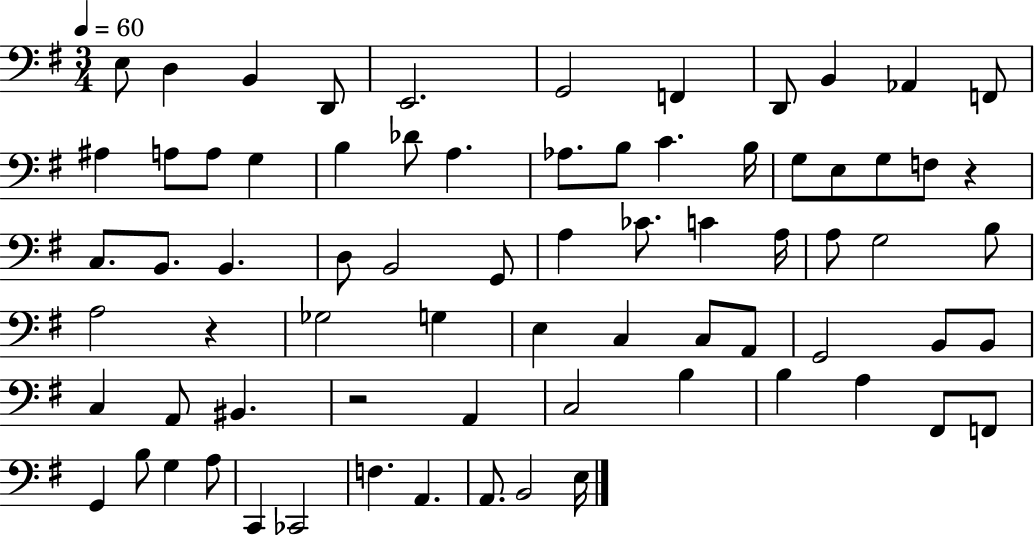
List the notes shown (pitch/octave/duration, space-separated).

E3/e D3/q B2/q D2/e E2/h. G2/h F2/q D2/e B2/q Ab2/q F2/e A#3/q A3/e A3/e G3/q B3/q Db4/e A3/q. Ab3/e. B3/e C4/q. B3/s G3/e E3/e G3/e F3/e R/q C3/e. B2/e. B2/q. D3/e B2/h G2/e A3/q Cb4/e. C4/q A3/s A3/e G3/h B3/e A3/h R/q Gb3/h G3/q E3/q C3/q C3/e A2/e G2/h B2/e B2/e C3/q A2/e B#2/q. R/h A2/q C3/h B3/q B3/q A3/q F#2/e F2/e G2/q B3/e G3/q A3/e C2/q Cb2/h F3/q. A2/q. A2/e. B2/h E3/s